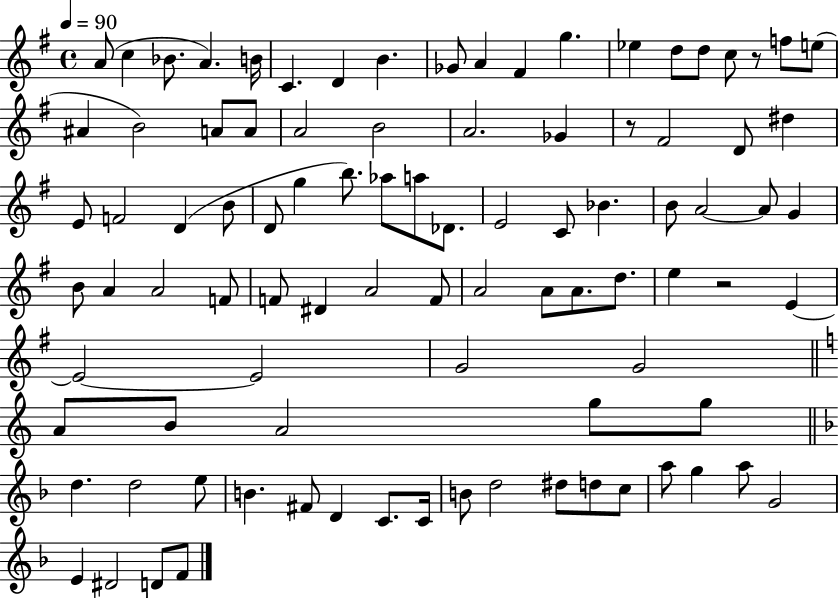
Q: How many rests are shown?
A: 3